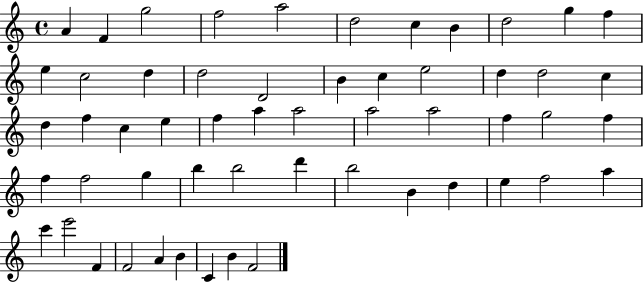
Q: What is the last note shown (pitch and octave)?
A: F4